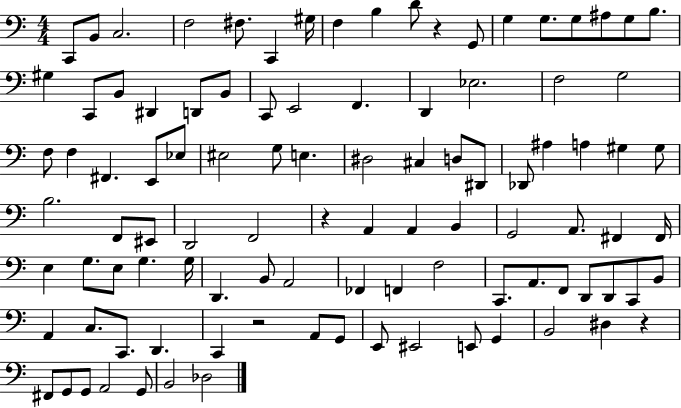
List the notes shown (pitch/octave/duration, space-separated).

C2/e B2/e C3/h. F3/h F#3/e. C2/q G#3/s F3/q B3/q D4/e R/q G2/e G3/q G3/e. G3/e A#3/e G3/e B3/e. G#3/q C2/e B2/e D#2/q D2/e B2/e C2/e E2/h F2/q. D2/q Eb3/h. F3/h G3/h F3/e F3/q F#2/q. E2/e Eb3/e E#3/h G3/e E3/q. D#3/h C#3/q D3/e D#2/e Db2/e A#3/q A3/q G#3/q G#3/e B3/h. F2/e E#2/e D2/h F2/h R/q A2/q A2/q B2/q G2/h A2/e. F#2/q F#2/s E3/q G3/e. E3/e G3/q. G3/s D2/q. B2/e A2/h Fb2/q F2/q F3/h C2/e. A2/e. F2/e D2/e D2/e C2/e B2/e A2/q C3/e. C2/e. D2/q. C2/q R/h A2/e G2/e E2/e E#2/h E2/e G2/q B2/h D#3/q R/q F#2/e G2/e G2/e A2/h G2/e B2/h Db3/h